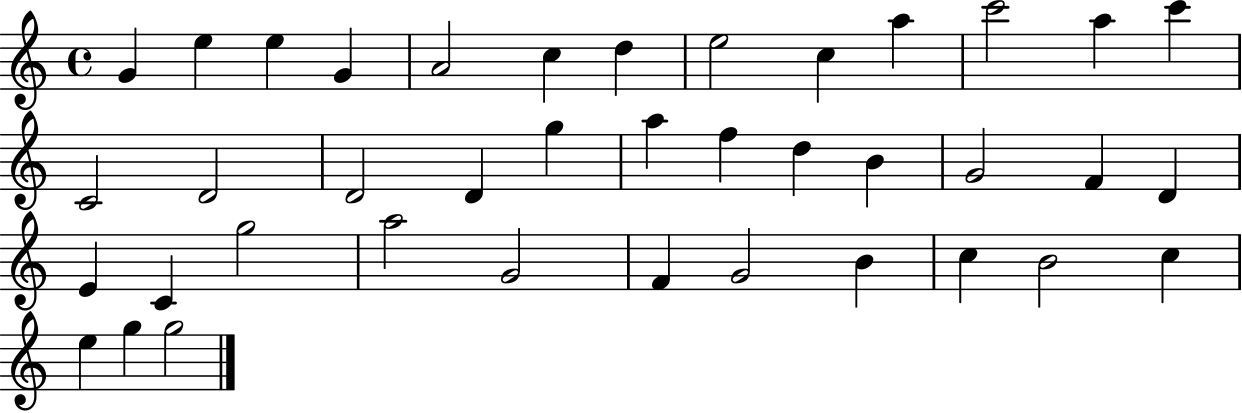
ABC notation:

X:1
T:
M:C
L:1/8
K:C
G2 e2 e2 G2 | A4 c2 d2 | e4 c2 a2 | c'4 a2 c'2 |
C4 D4 | D4 D2 g2 | a2 f2 d2 B2 | G4 F2 D2 |
E2 C2 g4 | a4 G4 | F2 G4 B2 | c2 B4 c2 |
e2 g2 g4 |]